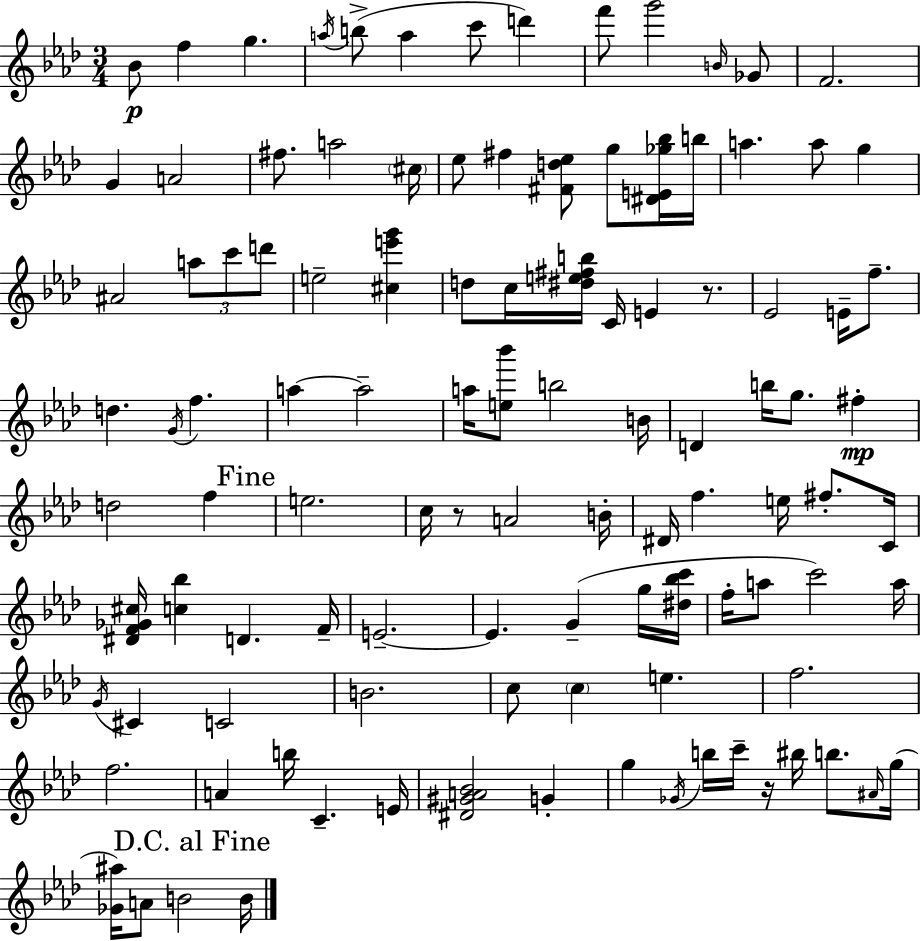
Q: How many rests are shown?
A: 3